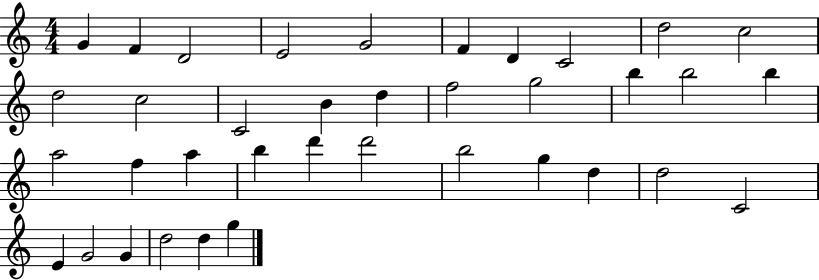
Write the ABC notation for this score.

X:1
T:
M:4/4
L:1/8
K:C
G2 F2 D4 | E4 G4 | F2 D2 C4 | d4 c4 |
d4 c4 | C4 B2 d2 | f4 g4 | b2 b4 b2 |
a4 f2 a2 | b2 d'2 d'4 | b4 g2 d2 | d4 C4 |
E2 G4 G2 | d4 d2 g2 |]